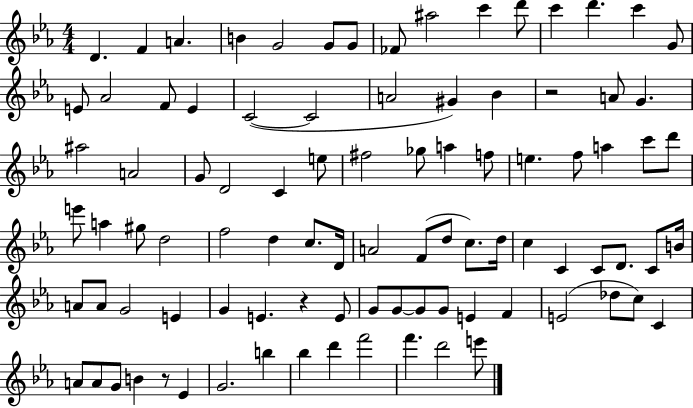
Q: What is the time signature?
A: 4/4